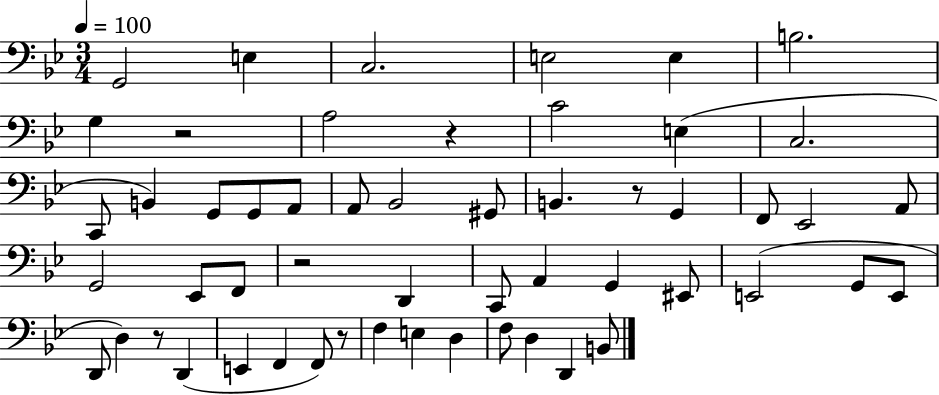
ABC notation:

X:1
T:
M:3/4
L:1/8
Q:1/4=100
K:Bb clef=bass
G,,4 =E,2 | C,6 | =E,4 =E,2 | =B,6 |
G,2 z4 | A,4 z2 | C4 (=E,2 | C,6 |
C,, =B,,2) G,, G,, A,, | A,, B,,4 ^G,, | =B,,3 z G,,2 | F,, E,,4 A,, |
G,,4 E,, F,, | z4 D,,2 | C,, A,,2 G,,2 ^E,, | (=E,,4 G,, =E,, |
D,, D,2) z (D,,2 | =E,,2 F,,2 F,,) z | F,2 =E,2 D,2 | F, D,2 D,,2 =B,, |]